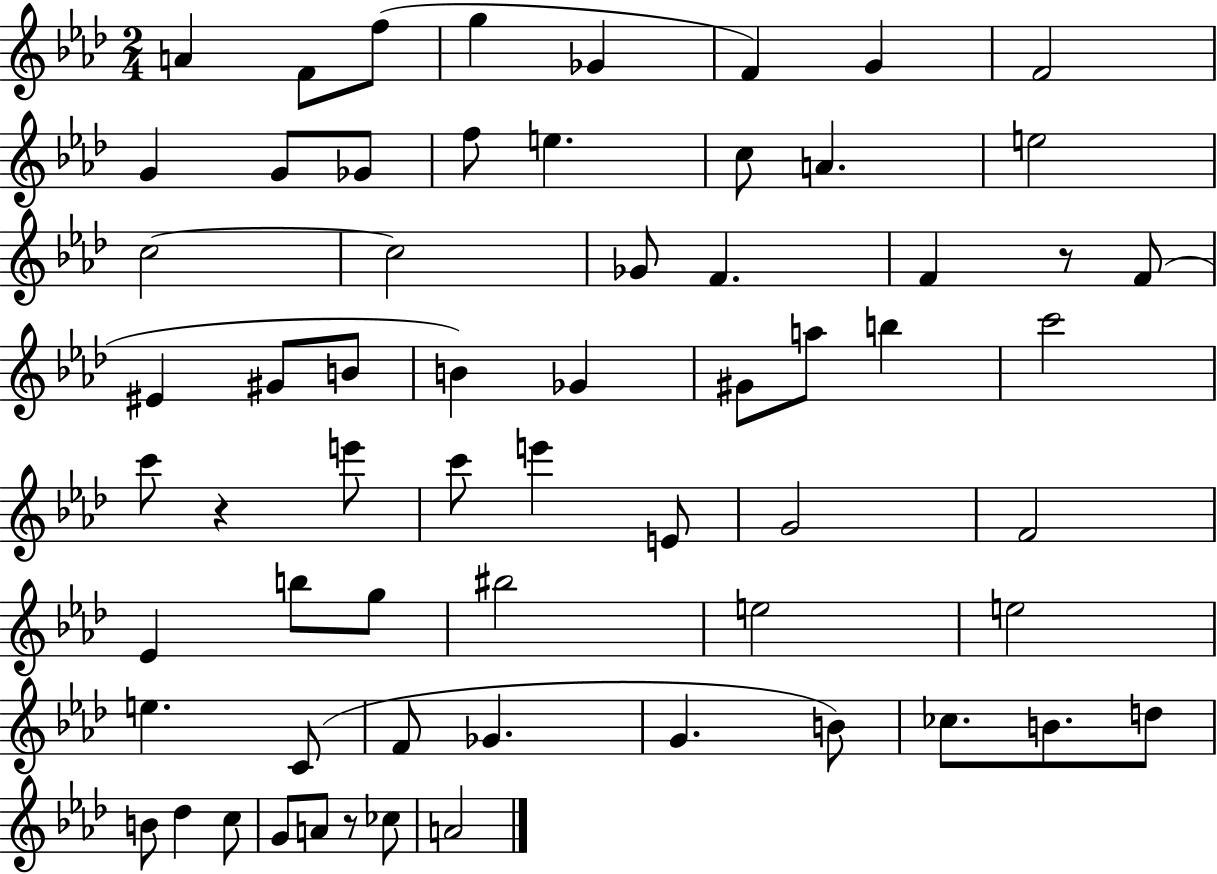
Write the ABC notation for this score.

X:1
T:
M:2/4
L:1/8
K:Ab
=A2 F (f | g2 _G2 | F2) G2 | F4 |
G2 G _G | f =e3 | c =A3 | =e4 |
c4- | c4 | _G F3 | F2 z (F |
^E2 ^G =B | =B2) _G2 | ^G =a =b2 | c'4 |
c' z2 =e' | c' =e'2 =E | G4 | F4 |
E2 =b g | ^b4 | =e4 | =e4 |
=e3 (C | F _G3 | G3 =B) | _c3/2 =B3/2 =d |
=B d2 c | G =A z _c | =A4 |]